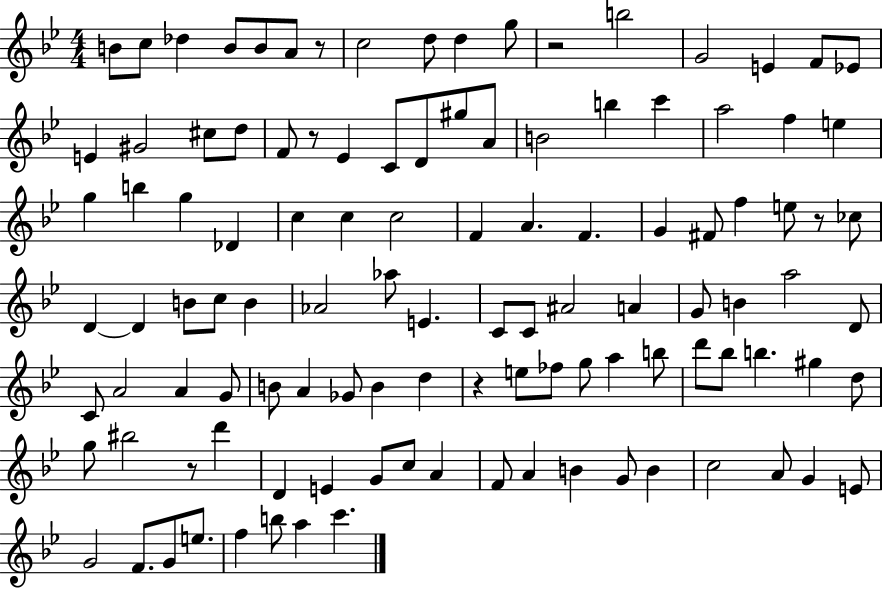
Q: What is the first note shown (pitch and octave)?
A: B4